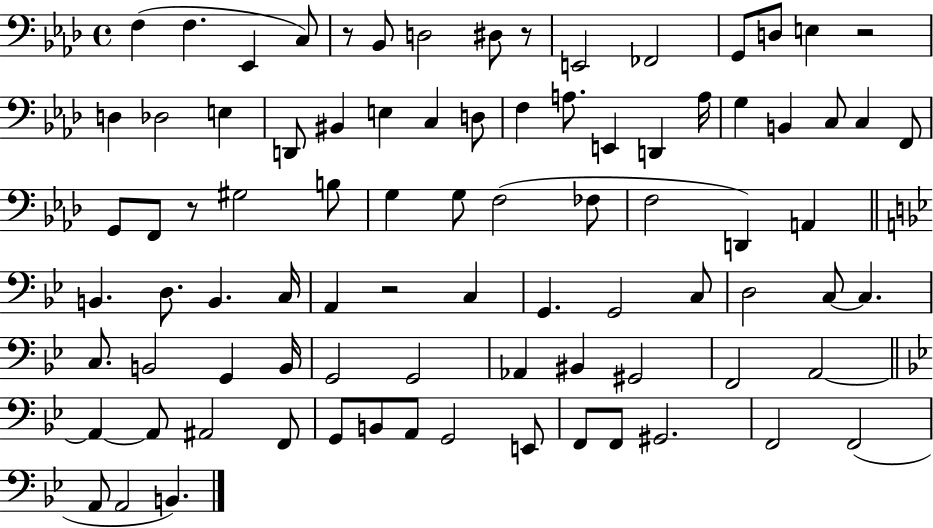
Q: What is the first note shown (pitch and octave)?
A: F3